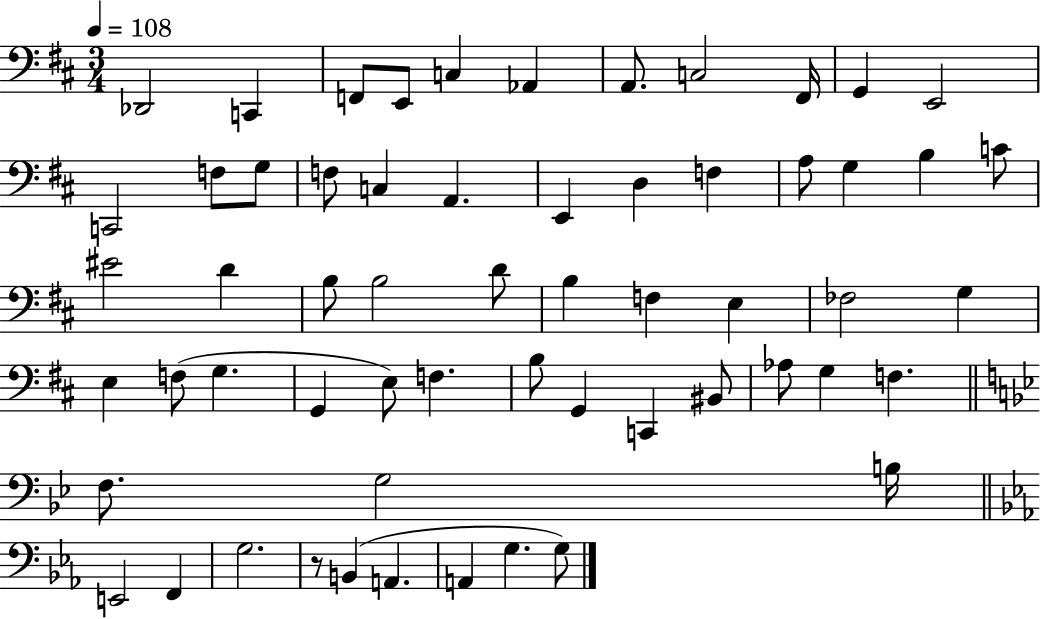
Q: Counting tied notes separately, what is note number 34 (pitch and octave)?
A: G3